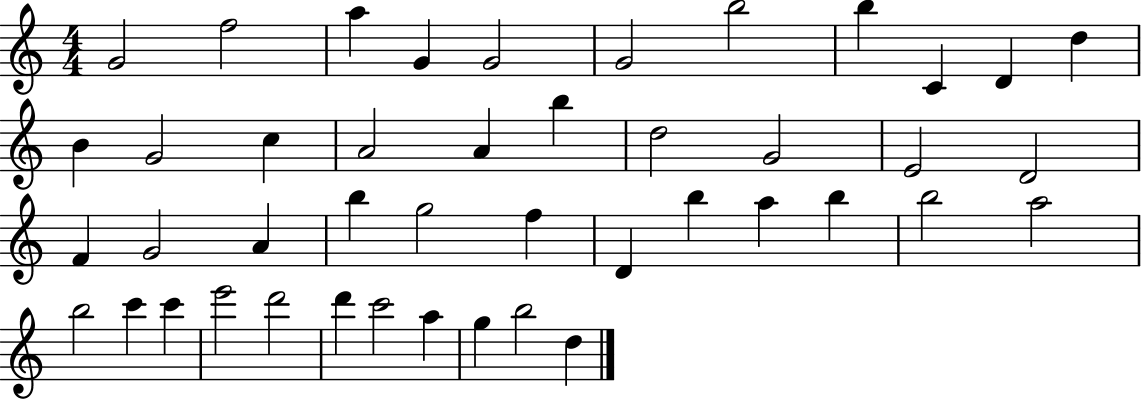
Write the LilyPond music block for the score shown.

{
  \clef treble
  \numericTimeSignature
  \time 4/4
  \key c \major
  g'2 f''2 | a''4 g'4 g'2 | g'2 b''2 | b''4 c'4 d'4 d''4 | \break b'4 g'2 c''4 | a'2 a'4 b''4 | d''2 g'2 | e'2 d'2 | \break f'4 g'2 a'4 | b''4 g''2 f''4 | d'4 b''4 a''4 b''4 | b''2 a''2 | \break b''2 c'''4 c'''4 | e'''2 d'''2 | d'''4 c'''2 a''4 | g''4 b''2 d''4 | \break \bar "|."
}